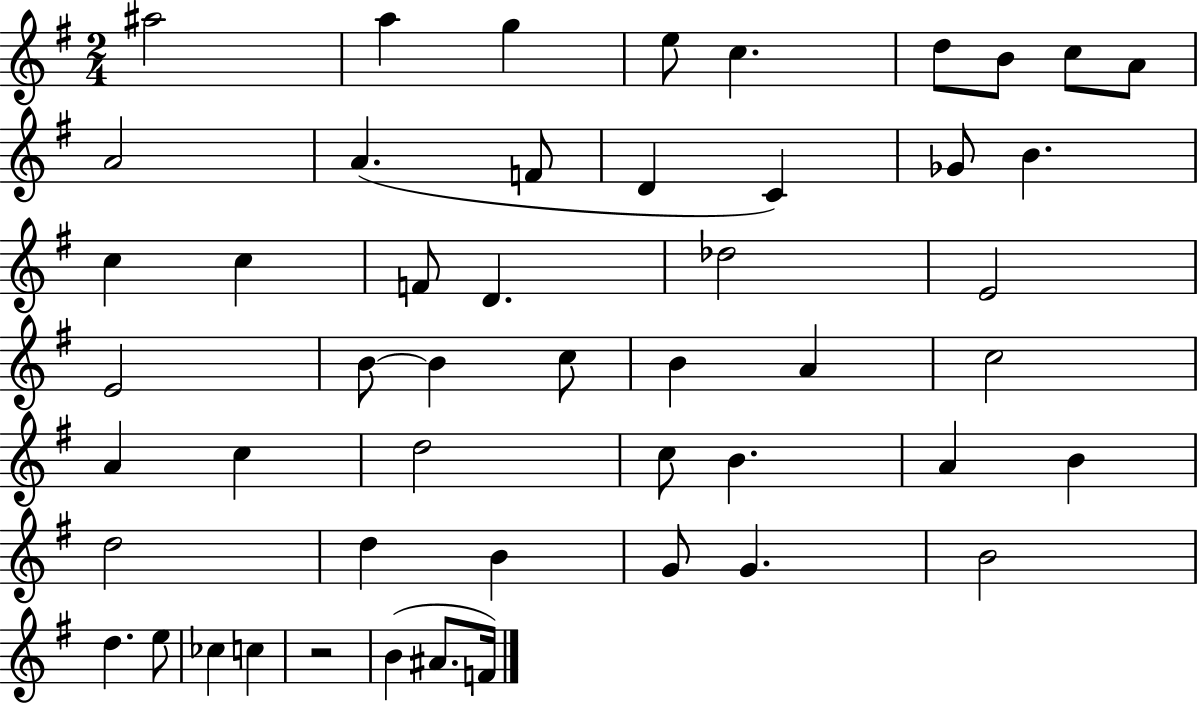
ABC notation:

X:1
T:
M:2/4
L:1/8
K:G
^a4 | a2 g2 | e c3 | d B c A |
A4 | (A3 =F | D2 C2) | _G B3 |
c2 c2 | =F D3 | _d4 | E4 |
E4 | B- B2 c | B2 A2 | c4 |
A2 c2 | d4 | c B3 | A2 B2 |
d4 | d2 B2 | G G3 | B4 |
d3 e | _c2 =c2 | z4 | (B2 ^A3/2 =F/2) |]